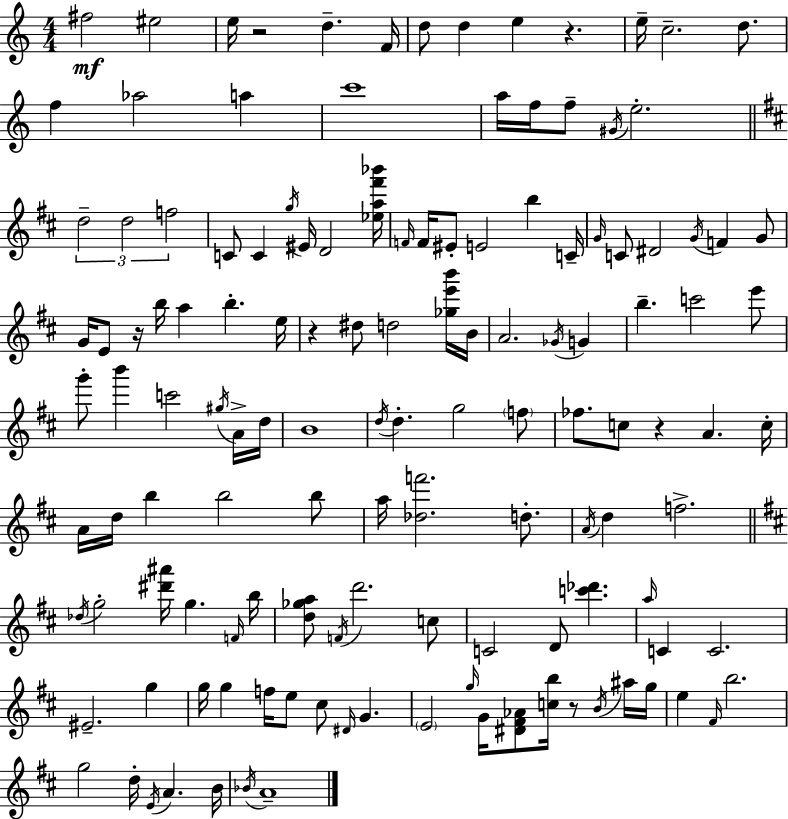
{
  \clef treble
  \numericTimeSignature
  \time 4/4
  \key c \major
  fis''2\mf eis''2 | e''16 r2 d''4.-- f'16 | d''8 d''4 e''4 r4. | e''16-- c''2.-- d''8. | \break f''4 aes''2 a''4 | c'''1 | a''16 f''16 f''8-- \acciaccatura { gis'16 } e''2.-. | \bar "||" \break \key d \major \tuplet 3/2 { d''2-- d''2 f''2 } | c'8 c'4 \acciaccatura { g''16 } eis'16 d'2 <ees'' a'' fis''' bes'''>16 | \grace { f'16 } f'16 eis'8-. e'2 b''4 c'16-- | \grace { g'16 } c'8 dis'2 \acciaccatura { g'16 } f'4 g'8 | \break g'16 e'8 r16 b''16 a''4 b''4.-. e''16 | r4 dis''8 d''2 <ges'' e''' b'''>16 b'16 | a'2. \acciaccatura { ges'16 } g'4 | b''4.-- c'''2 e'''8 | \break g'''8-. b'''4 c'''2 \acciaccatura { gis''16 } a'16-> d''16 | b'1 | \acciaccatura { d''16 } d''4.-. g''2 \parenthesize f''8 | fes''8. c''8 r4 a'4. c''16-. | \break a'16 d''16 b''4 b''2 b''8 | a''16 <des'' f'''>2. d''8.-. | \acciaccatura { a'16 } d''4 f''2.-> | \bar "||" \break \key d \major \acciaccatura { des''16 } g''2-. <dis''' ais'''>16 g''4. \grace { f'16 } b''16 | <d'' ges'' a''>8 \acciaccatura { f'16 } d'''2. c''8 | c'2 d'8 <c''' des'''>4. | \grace { a''16 } c'4 c'2. | \break eis'2.-- g''4 | g''16 g''4 f''16 e''8 cis''8 \grace { dis'16 } g'4. | \parenthesize e'2 \grace { g''16 } g'16 <dis' fis' aes'>8 <c'' b''>16 r8 \acciaccatura { b'16 } ais''16 g''16 | e''4 \grace { fis'16 } b''2. | \break g''2 d''16-. \acciaccatura { e'16 } a'4. b'16 | \acciaccatura { bes'16 } a'1-- | \bar "|."
}